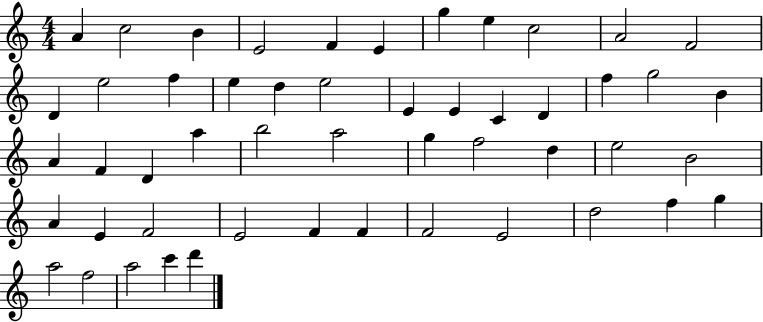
A4/q C5/h B4/q E4/h F4/q E4/q G5/q E5/q C5/h A4/h F4/h D4/q E5/h F5/q E5/q D5/q E5/h E4/q E4/q C4/q D4/q F5/q G5/h B4/q A4/q F4/q D4/q A5/q B5/h A5/h G5/q F5/h D5/q E5/h B4/h A4/q E4/q F4/h E4/h F4/q F4/q F4/h E4/h D5/h F5/q G5/q A5/h F5/h A5/h C6/q D6/q